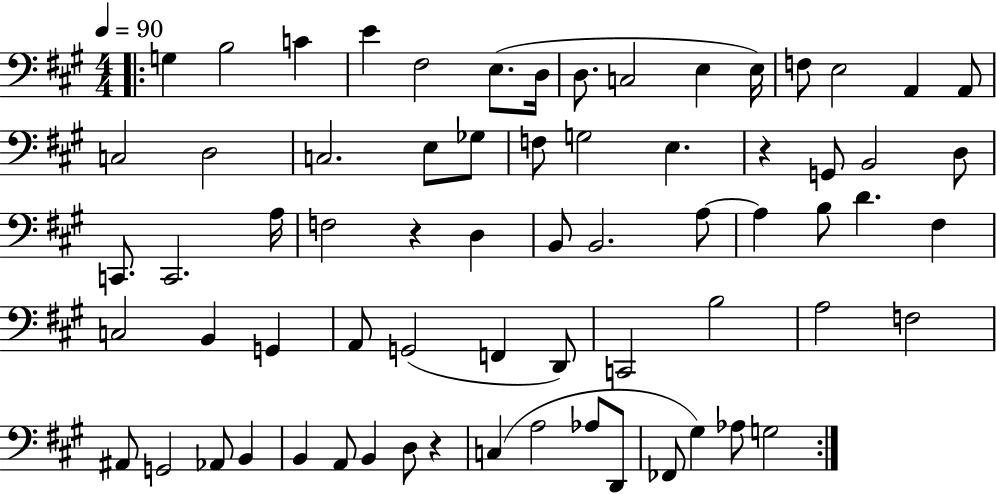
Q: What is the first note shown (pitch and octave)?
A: G3